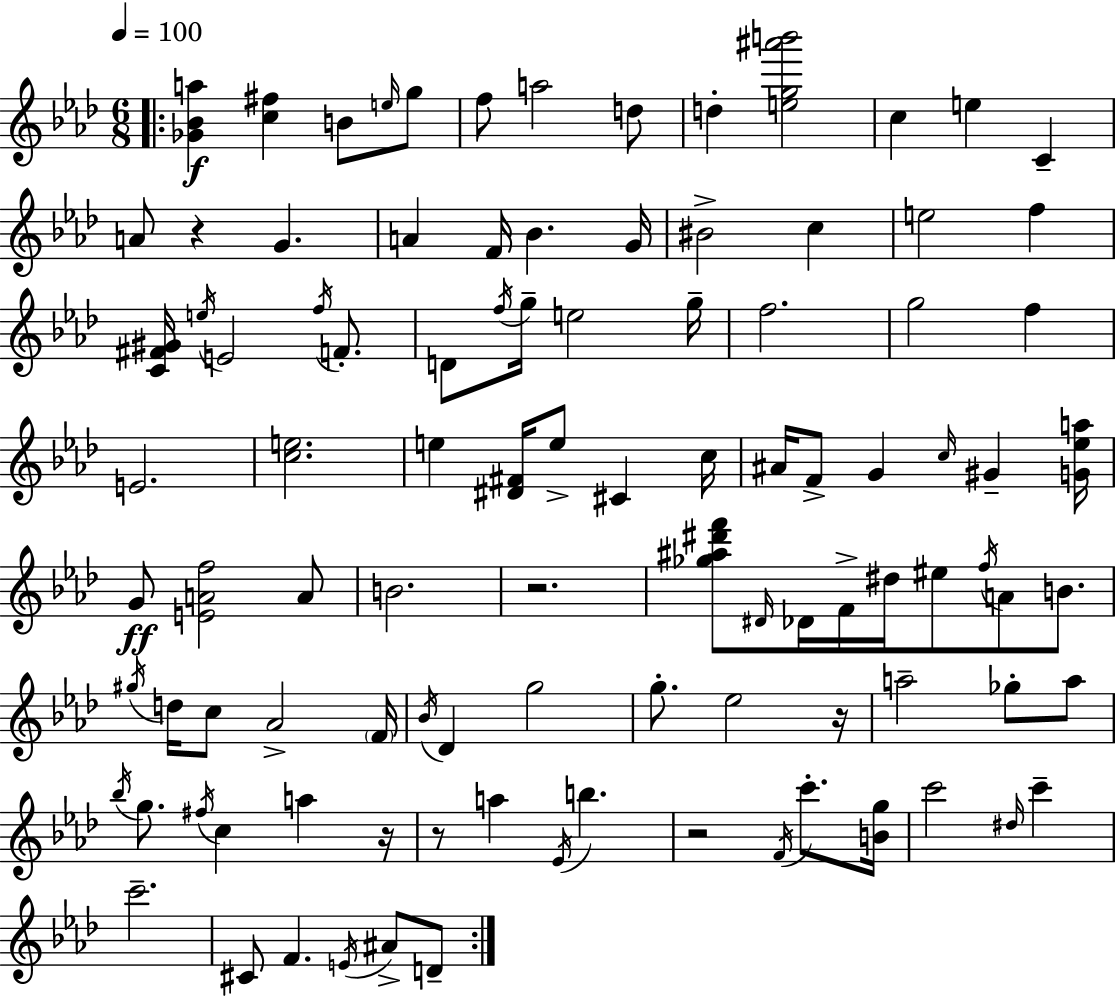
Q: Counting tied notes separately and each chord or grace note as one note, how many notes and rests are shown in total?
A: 101